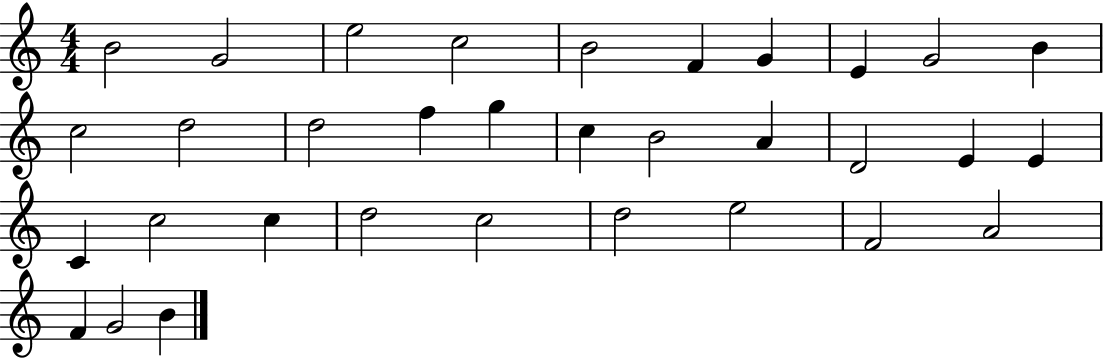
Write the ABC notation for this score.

X:1
T:
M:4/4
L:1/8
K:C
B4 G4 | e4 c4 | B4 F2 G2 | E2 G4 B2 |
c4 d4 | d4 f2 g2 | c2 B4 A2 | D4 E2 E2 |
C2 c4 c2 | d4 c4 | d4 e4 | F4 A4 |
F2 G4 B2 |]